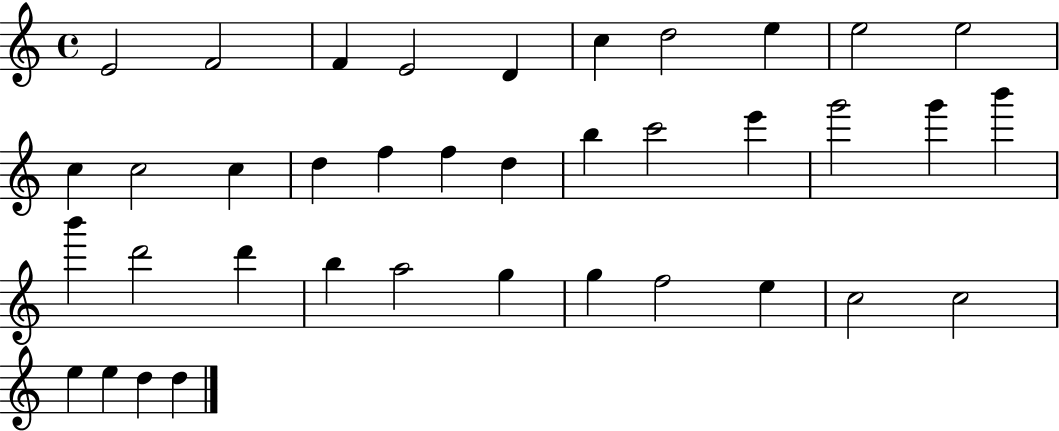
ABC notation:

X:1
T:
M:C
L:1/8
K:C
E4 F4 | F2 E4 D2 | c2 d4 e2 | e4 e4 |
c2 c4 c2 | d2 f2 f2 d2 | b2 c'4 e'2 | g'4 g'2 b'2 |
b'2 d'4 d'2 | b2 a4 g2 | g2 f4 e2 | c4 c4 |
e2 e2 d2 d2 |]